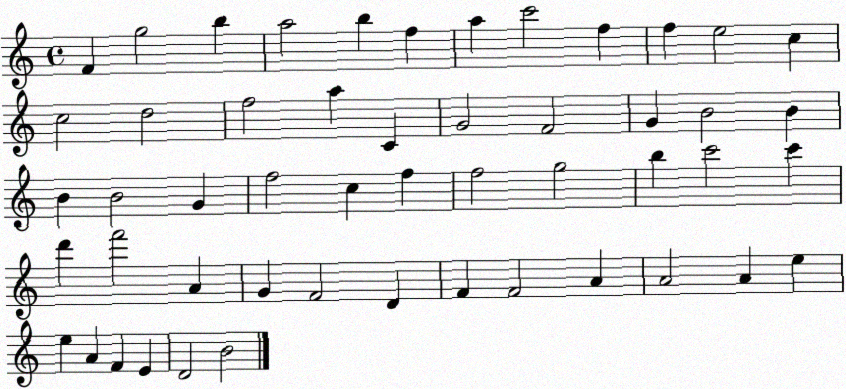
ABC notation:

X:1
T:
M:C
L:1/8
K:C
F2 g4 b2 | a4 b2 f2 | a2 c'4 f2 | f2 e4 c2 |
c4 d4 | f4 a2 C2 | G4 F4 | G2 B4 B2 |
B2 B4 G2 | f4 c2 f2 | f4 g4 | b2 c'4 c'2 |
d'2 f'4 A2 | G2 F4 D2 | F2 F4 A2 | A4 A2 e2 |
e2 A2 F2 E2 | D4 B4 |]